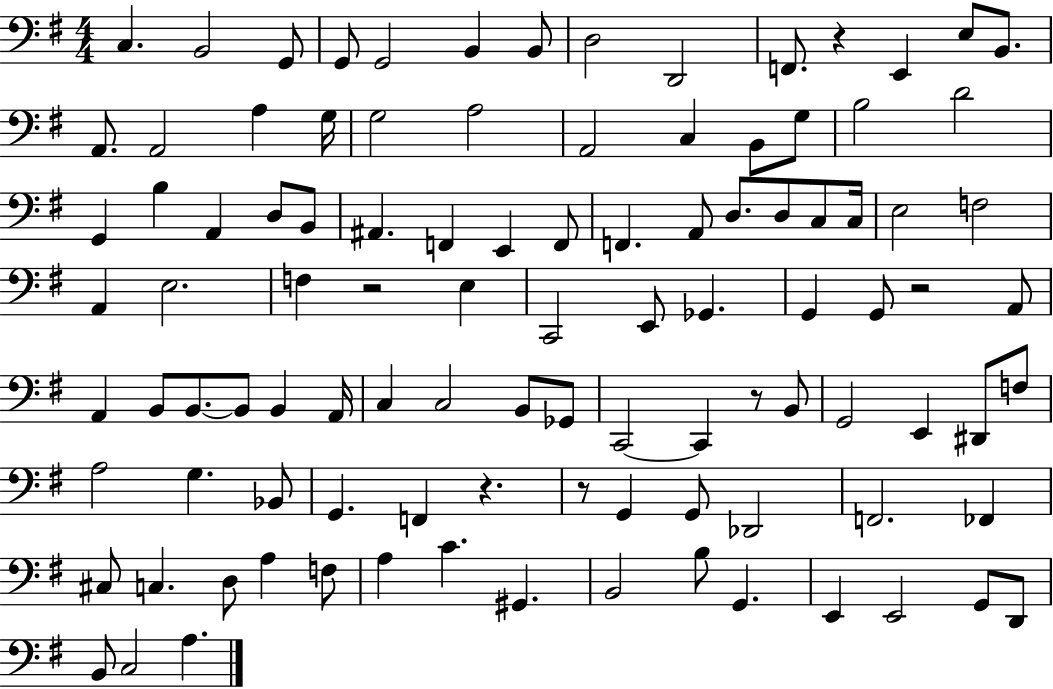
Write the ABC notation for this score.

X:1
T:
M:4/4
L:1/8
K:G clef=bass
C,3 B,,4 G,, | G,, G,,4 B,,2 B,, | D,4 D,,4 | =F,,3/2 z2 E,,2 E, B,,3/2 |
A,,3/2 A,,4 A,2 G,/2 | G,4 A,4 | A,,4 C,2 B,, G, | B,4 D4 |
G,,2 B,2 A,,2 D, B,, | ^A,,3 =F,,2 E,,2 =F,, | =F,,3 A,, D,3/2 D, C, C,/2 | E,4 =F,4 |
A,,2 E,6 | =F,2 z4 E,2 | C,,4 E,, _G,,3 | G,,2 G,, z4 A,, |
A,,2 B,, B,,3/2- B,, B,,2 A,,/2 | C,2 C,4 B,, _G,, | C,,4- C,,2 z B,, | G,,4 E,,2 ^D,, =F, |
A,4 G,3 _B,, | G,,3 =F,,2 z3 | z G,,2 G,, _D,,4 | =F,,6 _F,,2 |
^C, =C,3 D, A,2 =F, | A,2 C3 ^G,,3 | B,,4 B, G,,3 | E,,2 E,,4 G,, D,, |
B,, C,4 A,3 |]